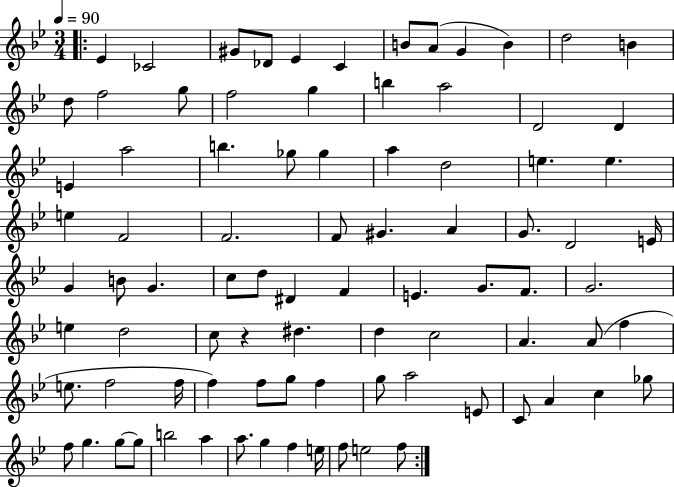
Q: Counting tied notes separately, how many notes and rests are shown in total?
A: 87